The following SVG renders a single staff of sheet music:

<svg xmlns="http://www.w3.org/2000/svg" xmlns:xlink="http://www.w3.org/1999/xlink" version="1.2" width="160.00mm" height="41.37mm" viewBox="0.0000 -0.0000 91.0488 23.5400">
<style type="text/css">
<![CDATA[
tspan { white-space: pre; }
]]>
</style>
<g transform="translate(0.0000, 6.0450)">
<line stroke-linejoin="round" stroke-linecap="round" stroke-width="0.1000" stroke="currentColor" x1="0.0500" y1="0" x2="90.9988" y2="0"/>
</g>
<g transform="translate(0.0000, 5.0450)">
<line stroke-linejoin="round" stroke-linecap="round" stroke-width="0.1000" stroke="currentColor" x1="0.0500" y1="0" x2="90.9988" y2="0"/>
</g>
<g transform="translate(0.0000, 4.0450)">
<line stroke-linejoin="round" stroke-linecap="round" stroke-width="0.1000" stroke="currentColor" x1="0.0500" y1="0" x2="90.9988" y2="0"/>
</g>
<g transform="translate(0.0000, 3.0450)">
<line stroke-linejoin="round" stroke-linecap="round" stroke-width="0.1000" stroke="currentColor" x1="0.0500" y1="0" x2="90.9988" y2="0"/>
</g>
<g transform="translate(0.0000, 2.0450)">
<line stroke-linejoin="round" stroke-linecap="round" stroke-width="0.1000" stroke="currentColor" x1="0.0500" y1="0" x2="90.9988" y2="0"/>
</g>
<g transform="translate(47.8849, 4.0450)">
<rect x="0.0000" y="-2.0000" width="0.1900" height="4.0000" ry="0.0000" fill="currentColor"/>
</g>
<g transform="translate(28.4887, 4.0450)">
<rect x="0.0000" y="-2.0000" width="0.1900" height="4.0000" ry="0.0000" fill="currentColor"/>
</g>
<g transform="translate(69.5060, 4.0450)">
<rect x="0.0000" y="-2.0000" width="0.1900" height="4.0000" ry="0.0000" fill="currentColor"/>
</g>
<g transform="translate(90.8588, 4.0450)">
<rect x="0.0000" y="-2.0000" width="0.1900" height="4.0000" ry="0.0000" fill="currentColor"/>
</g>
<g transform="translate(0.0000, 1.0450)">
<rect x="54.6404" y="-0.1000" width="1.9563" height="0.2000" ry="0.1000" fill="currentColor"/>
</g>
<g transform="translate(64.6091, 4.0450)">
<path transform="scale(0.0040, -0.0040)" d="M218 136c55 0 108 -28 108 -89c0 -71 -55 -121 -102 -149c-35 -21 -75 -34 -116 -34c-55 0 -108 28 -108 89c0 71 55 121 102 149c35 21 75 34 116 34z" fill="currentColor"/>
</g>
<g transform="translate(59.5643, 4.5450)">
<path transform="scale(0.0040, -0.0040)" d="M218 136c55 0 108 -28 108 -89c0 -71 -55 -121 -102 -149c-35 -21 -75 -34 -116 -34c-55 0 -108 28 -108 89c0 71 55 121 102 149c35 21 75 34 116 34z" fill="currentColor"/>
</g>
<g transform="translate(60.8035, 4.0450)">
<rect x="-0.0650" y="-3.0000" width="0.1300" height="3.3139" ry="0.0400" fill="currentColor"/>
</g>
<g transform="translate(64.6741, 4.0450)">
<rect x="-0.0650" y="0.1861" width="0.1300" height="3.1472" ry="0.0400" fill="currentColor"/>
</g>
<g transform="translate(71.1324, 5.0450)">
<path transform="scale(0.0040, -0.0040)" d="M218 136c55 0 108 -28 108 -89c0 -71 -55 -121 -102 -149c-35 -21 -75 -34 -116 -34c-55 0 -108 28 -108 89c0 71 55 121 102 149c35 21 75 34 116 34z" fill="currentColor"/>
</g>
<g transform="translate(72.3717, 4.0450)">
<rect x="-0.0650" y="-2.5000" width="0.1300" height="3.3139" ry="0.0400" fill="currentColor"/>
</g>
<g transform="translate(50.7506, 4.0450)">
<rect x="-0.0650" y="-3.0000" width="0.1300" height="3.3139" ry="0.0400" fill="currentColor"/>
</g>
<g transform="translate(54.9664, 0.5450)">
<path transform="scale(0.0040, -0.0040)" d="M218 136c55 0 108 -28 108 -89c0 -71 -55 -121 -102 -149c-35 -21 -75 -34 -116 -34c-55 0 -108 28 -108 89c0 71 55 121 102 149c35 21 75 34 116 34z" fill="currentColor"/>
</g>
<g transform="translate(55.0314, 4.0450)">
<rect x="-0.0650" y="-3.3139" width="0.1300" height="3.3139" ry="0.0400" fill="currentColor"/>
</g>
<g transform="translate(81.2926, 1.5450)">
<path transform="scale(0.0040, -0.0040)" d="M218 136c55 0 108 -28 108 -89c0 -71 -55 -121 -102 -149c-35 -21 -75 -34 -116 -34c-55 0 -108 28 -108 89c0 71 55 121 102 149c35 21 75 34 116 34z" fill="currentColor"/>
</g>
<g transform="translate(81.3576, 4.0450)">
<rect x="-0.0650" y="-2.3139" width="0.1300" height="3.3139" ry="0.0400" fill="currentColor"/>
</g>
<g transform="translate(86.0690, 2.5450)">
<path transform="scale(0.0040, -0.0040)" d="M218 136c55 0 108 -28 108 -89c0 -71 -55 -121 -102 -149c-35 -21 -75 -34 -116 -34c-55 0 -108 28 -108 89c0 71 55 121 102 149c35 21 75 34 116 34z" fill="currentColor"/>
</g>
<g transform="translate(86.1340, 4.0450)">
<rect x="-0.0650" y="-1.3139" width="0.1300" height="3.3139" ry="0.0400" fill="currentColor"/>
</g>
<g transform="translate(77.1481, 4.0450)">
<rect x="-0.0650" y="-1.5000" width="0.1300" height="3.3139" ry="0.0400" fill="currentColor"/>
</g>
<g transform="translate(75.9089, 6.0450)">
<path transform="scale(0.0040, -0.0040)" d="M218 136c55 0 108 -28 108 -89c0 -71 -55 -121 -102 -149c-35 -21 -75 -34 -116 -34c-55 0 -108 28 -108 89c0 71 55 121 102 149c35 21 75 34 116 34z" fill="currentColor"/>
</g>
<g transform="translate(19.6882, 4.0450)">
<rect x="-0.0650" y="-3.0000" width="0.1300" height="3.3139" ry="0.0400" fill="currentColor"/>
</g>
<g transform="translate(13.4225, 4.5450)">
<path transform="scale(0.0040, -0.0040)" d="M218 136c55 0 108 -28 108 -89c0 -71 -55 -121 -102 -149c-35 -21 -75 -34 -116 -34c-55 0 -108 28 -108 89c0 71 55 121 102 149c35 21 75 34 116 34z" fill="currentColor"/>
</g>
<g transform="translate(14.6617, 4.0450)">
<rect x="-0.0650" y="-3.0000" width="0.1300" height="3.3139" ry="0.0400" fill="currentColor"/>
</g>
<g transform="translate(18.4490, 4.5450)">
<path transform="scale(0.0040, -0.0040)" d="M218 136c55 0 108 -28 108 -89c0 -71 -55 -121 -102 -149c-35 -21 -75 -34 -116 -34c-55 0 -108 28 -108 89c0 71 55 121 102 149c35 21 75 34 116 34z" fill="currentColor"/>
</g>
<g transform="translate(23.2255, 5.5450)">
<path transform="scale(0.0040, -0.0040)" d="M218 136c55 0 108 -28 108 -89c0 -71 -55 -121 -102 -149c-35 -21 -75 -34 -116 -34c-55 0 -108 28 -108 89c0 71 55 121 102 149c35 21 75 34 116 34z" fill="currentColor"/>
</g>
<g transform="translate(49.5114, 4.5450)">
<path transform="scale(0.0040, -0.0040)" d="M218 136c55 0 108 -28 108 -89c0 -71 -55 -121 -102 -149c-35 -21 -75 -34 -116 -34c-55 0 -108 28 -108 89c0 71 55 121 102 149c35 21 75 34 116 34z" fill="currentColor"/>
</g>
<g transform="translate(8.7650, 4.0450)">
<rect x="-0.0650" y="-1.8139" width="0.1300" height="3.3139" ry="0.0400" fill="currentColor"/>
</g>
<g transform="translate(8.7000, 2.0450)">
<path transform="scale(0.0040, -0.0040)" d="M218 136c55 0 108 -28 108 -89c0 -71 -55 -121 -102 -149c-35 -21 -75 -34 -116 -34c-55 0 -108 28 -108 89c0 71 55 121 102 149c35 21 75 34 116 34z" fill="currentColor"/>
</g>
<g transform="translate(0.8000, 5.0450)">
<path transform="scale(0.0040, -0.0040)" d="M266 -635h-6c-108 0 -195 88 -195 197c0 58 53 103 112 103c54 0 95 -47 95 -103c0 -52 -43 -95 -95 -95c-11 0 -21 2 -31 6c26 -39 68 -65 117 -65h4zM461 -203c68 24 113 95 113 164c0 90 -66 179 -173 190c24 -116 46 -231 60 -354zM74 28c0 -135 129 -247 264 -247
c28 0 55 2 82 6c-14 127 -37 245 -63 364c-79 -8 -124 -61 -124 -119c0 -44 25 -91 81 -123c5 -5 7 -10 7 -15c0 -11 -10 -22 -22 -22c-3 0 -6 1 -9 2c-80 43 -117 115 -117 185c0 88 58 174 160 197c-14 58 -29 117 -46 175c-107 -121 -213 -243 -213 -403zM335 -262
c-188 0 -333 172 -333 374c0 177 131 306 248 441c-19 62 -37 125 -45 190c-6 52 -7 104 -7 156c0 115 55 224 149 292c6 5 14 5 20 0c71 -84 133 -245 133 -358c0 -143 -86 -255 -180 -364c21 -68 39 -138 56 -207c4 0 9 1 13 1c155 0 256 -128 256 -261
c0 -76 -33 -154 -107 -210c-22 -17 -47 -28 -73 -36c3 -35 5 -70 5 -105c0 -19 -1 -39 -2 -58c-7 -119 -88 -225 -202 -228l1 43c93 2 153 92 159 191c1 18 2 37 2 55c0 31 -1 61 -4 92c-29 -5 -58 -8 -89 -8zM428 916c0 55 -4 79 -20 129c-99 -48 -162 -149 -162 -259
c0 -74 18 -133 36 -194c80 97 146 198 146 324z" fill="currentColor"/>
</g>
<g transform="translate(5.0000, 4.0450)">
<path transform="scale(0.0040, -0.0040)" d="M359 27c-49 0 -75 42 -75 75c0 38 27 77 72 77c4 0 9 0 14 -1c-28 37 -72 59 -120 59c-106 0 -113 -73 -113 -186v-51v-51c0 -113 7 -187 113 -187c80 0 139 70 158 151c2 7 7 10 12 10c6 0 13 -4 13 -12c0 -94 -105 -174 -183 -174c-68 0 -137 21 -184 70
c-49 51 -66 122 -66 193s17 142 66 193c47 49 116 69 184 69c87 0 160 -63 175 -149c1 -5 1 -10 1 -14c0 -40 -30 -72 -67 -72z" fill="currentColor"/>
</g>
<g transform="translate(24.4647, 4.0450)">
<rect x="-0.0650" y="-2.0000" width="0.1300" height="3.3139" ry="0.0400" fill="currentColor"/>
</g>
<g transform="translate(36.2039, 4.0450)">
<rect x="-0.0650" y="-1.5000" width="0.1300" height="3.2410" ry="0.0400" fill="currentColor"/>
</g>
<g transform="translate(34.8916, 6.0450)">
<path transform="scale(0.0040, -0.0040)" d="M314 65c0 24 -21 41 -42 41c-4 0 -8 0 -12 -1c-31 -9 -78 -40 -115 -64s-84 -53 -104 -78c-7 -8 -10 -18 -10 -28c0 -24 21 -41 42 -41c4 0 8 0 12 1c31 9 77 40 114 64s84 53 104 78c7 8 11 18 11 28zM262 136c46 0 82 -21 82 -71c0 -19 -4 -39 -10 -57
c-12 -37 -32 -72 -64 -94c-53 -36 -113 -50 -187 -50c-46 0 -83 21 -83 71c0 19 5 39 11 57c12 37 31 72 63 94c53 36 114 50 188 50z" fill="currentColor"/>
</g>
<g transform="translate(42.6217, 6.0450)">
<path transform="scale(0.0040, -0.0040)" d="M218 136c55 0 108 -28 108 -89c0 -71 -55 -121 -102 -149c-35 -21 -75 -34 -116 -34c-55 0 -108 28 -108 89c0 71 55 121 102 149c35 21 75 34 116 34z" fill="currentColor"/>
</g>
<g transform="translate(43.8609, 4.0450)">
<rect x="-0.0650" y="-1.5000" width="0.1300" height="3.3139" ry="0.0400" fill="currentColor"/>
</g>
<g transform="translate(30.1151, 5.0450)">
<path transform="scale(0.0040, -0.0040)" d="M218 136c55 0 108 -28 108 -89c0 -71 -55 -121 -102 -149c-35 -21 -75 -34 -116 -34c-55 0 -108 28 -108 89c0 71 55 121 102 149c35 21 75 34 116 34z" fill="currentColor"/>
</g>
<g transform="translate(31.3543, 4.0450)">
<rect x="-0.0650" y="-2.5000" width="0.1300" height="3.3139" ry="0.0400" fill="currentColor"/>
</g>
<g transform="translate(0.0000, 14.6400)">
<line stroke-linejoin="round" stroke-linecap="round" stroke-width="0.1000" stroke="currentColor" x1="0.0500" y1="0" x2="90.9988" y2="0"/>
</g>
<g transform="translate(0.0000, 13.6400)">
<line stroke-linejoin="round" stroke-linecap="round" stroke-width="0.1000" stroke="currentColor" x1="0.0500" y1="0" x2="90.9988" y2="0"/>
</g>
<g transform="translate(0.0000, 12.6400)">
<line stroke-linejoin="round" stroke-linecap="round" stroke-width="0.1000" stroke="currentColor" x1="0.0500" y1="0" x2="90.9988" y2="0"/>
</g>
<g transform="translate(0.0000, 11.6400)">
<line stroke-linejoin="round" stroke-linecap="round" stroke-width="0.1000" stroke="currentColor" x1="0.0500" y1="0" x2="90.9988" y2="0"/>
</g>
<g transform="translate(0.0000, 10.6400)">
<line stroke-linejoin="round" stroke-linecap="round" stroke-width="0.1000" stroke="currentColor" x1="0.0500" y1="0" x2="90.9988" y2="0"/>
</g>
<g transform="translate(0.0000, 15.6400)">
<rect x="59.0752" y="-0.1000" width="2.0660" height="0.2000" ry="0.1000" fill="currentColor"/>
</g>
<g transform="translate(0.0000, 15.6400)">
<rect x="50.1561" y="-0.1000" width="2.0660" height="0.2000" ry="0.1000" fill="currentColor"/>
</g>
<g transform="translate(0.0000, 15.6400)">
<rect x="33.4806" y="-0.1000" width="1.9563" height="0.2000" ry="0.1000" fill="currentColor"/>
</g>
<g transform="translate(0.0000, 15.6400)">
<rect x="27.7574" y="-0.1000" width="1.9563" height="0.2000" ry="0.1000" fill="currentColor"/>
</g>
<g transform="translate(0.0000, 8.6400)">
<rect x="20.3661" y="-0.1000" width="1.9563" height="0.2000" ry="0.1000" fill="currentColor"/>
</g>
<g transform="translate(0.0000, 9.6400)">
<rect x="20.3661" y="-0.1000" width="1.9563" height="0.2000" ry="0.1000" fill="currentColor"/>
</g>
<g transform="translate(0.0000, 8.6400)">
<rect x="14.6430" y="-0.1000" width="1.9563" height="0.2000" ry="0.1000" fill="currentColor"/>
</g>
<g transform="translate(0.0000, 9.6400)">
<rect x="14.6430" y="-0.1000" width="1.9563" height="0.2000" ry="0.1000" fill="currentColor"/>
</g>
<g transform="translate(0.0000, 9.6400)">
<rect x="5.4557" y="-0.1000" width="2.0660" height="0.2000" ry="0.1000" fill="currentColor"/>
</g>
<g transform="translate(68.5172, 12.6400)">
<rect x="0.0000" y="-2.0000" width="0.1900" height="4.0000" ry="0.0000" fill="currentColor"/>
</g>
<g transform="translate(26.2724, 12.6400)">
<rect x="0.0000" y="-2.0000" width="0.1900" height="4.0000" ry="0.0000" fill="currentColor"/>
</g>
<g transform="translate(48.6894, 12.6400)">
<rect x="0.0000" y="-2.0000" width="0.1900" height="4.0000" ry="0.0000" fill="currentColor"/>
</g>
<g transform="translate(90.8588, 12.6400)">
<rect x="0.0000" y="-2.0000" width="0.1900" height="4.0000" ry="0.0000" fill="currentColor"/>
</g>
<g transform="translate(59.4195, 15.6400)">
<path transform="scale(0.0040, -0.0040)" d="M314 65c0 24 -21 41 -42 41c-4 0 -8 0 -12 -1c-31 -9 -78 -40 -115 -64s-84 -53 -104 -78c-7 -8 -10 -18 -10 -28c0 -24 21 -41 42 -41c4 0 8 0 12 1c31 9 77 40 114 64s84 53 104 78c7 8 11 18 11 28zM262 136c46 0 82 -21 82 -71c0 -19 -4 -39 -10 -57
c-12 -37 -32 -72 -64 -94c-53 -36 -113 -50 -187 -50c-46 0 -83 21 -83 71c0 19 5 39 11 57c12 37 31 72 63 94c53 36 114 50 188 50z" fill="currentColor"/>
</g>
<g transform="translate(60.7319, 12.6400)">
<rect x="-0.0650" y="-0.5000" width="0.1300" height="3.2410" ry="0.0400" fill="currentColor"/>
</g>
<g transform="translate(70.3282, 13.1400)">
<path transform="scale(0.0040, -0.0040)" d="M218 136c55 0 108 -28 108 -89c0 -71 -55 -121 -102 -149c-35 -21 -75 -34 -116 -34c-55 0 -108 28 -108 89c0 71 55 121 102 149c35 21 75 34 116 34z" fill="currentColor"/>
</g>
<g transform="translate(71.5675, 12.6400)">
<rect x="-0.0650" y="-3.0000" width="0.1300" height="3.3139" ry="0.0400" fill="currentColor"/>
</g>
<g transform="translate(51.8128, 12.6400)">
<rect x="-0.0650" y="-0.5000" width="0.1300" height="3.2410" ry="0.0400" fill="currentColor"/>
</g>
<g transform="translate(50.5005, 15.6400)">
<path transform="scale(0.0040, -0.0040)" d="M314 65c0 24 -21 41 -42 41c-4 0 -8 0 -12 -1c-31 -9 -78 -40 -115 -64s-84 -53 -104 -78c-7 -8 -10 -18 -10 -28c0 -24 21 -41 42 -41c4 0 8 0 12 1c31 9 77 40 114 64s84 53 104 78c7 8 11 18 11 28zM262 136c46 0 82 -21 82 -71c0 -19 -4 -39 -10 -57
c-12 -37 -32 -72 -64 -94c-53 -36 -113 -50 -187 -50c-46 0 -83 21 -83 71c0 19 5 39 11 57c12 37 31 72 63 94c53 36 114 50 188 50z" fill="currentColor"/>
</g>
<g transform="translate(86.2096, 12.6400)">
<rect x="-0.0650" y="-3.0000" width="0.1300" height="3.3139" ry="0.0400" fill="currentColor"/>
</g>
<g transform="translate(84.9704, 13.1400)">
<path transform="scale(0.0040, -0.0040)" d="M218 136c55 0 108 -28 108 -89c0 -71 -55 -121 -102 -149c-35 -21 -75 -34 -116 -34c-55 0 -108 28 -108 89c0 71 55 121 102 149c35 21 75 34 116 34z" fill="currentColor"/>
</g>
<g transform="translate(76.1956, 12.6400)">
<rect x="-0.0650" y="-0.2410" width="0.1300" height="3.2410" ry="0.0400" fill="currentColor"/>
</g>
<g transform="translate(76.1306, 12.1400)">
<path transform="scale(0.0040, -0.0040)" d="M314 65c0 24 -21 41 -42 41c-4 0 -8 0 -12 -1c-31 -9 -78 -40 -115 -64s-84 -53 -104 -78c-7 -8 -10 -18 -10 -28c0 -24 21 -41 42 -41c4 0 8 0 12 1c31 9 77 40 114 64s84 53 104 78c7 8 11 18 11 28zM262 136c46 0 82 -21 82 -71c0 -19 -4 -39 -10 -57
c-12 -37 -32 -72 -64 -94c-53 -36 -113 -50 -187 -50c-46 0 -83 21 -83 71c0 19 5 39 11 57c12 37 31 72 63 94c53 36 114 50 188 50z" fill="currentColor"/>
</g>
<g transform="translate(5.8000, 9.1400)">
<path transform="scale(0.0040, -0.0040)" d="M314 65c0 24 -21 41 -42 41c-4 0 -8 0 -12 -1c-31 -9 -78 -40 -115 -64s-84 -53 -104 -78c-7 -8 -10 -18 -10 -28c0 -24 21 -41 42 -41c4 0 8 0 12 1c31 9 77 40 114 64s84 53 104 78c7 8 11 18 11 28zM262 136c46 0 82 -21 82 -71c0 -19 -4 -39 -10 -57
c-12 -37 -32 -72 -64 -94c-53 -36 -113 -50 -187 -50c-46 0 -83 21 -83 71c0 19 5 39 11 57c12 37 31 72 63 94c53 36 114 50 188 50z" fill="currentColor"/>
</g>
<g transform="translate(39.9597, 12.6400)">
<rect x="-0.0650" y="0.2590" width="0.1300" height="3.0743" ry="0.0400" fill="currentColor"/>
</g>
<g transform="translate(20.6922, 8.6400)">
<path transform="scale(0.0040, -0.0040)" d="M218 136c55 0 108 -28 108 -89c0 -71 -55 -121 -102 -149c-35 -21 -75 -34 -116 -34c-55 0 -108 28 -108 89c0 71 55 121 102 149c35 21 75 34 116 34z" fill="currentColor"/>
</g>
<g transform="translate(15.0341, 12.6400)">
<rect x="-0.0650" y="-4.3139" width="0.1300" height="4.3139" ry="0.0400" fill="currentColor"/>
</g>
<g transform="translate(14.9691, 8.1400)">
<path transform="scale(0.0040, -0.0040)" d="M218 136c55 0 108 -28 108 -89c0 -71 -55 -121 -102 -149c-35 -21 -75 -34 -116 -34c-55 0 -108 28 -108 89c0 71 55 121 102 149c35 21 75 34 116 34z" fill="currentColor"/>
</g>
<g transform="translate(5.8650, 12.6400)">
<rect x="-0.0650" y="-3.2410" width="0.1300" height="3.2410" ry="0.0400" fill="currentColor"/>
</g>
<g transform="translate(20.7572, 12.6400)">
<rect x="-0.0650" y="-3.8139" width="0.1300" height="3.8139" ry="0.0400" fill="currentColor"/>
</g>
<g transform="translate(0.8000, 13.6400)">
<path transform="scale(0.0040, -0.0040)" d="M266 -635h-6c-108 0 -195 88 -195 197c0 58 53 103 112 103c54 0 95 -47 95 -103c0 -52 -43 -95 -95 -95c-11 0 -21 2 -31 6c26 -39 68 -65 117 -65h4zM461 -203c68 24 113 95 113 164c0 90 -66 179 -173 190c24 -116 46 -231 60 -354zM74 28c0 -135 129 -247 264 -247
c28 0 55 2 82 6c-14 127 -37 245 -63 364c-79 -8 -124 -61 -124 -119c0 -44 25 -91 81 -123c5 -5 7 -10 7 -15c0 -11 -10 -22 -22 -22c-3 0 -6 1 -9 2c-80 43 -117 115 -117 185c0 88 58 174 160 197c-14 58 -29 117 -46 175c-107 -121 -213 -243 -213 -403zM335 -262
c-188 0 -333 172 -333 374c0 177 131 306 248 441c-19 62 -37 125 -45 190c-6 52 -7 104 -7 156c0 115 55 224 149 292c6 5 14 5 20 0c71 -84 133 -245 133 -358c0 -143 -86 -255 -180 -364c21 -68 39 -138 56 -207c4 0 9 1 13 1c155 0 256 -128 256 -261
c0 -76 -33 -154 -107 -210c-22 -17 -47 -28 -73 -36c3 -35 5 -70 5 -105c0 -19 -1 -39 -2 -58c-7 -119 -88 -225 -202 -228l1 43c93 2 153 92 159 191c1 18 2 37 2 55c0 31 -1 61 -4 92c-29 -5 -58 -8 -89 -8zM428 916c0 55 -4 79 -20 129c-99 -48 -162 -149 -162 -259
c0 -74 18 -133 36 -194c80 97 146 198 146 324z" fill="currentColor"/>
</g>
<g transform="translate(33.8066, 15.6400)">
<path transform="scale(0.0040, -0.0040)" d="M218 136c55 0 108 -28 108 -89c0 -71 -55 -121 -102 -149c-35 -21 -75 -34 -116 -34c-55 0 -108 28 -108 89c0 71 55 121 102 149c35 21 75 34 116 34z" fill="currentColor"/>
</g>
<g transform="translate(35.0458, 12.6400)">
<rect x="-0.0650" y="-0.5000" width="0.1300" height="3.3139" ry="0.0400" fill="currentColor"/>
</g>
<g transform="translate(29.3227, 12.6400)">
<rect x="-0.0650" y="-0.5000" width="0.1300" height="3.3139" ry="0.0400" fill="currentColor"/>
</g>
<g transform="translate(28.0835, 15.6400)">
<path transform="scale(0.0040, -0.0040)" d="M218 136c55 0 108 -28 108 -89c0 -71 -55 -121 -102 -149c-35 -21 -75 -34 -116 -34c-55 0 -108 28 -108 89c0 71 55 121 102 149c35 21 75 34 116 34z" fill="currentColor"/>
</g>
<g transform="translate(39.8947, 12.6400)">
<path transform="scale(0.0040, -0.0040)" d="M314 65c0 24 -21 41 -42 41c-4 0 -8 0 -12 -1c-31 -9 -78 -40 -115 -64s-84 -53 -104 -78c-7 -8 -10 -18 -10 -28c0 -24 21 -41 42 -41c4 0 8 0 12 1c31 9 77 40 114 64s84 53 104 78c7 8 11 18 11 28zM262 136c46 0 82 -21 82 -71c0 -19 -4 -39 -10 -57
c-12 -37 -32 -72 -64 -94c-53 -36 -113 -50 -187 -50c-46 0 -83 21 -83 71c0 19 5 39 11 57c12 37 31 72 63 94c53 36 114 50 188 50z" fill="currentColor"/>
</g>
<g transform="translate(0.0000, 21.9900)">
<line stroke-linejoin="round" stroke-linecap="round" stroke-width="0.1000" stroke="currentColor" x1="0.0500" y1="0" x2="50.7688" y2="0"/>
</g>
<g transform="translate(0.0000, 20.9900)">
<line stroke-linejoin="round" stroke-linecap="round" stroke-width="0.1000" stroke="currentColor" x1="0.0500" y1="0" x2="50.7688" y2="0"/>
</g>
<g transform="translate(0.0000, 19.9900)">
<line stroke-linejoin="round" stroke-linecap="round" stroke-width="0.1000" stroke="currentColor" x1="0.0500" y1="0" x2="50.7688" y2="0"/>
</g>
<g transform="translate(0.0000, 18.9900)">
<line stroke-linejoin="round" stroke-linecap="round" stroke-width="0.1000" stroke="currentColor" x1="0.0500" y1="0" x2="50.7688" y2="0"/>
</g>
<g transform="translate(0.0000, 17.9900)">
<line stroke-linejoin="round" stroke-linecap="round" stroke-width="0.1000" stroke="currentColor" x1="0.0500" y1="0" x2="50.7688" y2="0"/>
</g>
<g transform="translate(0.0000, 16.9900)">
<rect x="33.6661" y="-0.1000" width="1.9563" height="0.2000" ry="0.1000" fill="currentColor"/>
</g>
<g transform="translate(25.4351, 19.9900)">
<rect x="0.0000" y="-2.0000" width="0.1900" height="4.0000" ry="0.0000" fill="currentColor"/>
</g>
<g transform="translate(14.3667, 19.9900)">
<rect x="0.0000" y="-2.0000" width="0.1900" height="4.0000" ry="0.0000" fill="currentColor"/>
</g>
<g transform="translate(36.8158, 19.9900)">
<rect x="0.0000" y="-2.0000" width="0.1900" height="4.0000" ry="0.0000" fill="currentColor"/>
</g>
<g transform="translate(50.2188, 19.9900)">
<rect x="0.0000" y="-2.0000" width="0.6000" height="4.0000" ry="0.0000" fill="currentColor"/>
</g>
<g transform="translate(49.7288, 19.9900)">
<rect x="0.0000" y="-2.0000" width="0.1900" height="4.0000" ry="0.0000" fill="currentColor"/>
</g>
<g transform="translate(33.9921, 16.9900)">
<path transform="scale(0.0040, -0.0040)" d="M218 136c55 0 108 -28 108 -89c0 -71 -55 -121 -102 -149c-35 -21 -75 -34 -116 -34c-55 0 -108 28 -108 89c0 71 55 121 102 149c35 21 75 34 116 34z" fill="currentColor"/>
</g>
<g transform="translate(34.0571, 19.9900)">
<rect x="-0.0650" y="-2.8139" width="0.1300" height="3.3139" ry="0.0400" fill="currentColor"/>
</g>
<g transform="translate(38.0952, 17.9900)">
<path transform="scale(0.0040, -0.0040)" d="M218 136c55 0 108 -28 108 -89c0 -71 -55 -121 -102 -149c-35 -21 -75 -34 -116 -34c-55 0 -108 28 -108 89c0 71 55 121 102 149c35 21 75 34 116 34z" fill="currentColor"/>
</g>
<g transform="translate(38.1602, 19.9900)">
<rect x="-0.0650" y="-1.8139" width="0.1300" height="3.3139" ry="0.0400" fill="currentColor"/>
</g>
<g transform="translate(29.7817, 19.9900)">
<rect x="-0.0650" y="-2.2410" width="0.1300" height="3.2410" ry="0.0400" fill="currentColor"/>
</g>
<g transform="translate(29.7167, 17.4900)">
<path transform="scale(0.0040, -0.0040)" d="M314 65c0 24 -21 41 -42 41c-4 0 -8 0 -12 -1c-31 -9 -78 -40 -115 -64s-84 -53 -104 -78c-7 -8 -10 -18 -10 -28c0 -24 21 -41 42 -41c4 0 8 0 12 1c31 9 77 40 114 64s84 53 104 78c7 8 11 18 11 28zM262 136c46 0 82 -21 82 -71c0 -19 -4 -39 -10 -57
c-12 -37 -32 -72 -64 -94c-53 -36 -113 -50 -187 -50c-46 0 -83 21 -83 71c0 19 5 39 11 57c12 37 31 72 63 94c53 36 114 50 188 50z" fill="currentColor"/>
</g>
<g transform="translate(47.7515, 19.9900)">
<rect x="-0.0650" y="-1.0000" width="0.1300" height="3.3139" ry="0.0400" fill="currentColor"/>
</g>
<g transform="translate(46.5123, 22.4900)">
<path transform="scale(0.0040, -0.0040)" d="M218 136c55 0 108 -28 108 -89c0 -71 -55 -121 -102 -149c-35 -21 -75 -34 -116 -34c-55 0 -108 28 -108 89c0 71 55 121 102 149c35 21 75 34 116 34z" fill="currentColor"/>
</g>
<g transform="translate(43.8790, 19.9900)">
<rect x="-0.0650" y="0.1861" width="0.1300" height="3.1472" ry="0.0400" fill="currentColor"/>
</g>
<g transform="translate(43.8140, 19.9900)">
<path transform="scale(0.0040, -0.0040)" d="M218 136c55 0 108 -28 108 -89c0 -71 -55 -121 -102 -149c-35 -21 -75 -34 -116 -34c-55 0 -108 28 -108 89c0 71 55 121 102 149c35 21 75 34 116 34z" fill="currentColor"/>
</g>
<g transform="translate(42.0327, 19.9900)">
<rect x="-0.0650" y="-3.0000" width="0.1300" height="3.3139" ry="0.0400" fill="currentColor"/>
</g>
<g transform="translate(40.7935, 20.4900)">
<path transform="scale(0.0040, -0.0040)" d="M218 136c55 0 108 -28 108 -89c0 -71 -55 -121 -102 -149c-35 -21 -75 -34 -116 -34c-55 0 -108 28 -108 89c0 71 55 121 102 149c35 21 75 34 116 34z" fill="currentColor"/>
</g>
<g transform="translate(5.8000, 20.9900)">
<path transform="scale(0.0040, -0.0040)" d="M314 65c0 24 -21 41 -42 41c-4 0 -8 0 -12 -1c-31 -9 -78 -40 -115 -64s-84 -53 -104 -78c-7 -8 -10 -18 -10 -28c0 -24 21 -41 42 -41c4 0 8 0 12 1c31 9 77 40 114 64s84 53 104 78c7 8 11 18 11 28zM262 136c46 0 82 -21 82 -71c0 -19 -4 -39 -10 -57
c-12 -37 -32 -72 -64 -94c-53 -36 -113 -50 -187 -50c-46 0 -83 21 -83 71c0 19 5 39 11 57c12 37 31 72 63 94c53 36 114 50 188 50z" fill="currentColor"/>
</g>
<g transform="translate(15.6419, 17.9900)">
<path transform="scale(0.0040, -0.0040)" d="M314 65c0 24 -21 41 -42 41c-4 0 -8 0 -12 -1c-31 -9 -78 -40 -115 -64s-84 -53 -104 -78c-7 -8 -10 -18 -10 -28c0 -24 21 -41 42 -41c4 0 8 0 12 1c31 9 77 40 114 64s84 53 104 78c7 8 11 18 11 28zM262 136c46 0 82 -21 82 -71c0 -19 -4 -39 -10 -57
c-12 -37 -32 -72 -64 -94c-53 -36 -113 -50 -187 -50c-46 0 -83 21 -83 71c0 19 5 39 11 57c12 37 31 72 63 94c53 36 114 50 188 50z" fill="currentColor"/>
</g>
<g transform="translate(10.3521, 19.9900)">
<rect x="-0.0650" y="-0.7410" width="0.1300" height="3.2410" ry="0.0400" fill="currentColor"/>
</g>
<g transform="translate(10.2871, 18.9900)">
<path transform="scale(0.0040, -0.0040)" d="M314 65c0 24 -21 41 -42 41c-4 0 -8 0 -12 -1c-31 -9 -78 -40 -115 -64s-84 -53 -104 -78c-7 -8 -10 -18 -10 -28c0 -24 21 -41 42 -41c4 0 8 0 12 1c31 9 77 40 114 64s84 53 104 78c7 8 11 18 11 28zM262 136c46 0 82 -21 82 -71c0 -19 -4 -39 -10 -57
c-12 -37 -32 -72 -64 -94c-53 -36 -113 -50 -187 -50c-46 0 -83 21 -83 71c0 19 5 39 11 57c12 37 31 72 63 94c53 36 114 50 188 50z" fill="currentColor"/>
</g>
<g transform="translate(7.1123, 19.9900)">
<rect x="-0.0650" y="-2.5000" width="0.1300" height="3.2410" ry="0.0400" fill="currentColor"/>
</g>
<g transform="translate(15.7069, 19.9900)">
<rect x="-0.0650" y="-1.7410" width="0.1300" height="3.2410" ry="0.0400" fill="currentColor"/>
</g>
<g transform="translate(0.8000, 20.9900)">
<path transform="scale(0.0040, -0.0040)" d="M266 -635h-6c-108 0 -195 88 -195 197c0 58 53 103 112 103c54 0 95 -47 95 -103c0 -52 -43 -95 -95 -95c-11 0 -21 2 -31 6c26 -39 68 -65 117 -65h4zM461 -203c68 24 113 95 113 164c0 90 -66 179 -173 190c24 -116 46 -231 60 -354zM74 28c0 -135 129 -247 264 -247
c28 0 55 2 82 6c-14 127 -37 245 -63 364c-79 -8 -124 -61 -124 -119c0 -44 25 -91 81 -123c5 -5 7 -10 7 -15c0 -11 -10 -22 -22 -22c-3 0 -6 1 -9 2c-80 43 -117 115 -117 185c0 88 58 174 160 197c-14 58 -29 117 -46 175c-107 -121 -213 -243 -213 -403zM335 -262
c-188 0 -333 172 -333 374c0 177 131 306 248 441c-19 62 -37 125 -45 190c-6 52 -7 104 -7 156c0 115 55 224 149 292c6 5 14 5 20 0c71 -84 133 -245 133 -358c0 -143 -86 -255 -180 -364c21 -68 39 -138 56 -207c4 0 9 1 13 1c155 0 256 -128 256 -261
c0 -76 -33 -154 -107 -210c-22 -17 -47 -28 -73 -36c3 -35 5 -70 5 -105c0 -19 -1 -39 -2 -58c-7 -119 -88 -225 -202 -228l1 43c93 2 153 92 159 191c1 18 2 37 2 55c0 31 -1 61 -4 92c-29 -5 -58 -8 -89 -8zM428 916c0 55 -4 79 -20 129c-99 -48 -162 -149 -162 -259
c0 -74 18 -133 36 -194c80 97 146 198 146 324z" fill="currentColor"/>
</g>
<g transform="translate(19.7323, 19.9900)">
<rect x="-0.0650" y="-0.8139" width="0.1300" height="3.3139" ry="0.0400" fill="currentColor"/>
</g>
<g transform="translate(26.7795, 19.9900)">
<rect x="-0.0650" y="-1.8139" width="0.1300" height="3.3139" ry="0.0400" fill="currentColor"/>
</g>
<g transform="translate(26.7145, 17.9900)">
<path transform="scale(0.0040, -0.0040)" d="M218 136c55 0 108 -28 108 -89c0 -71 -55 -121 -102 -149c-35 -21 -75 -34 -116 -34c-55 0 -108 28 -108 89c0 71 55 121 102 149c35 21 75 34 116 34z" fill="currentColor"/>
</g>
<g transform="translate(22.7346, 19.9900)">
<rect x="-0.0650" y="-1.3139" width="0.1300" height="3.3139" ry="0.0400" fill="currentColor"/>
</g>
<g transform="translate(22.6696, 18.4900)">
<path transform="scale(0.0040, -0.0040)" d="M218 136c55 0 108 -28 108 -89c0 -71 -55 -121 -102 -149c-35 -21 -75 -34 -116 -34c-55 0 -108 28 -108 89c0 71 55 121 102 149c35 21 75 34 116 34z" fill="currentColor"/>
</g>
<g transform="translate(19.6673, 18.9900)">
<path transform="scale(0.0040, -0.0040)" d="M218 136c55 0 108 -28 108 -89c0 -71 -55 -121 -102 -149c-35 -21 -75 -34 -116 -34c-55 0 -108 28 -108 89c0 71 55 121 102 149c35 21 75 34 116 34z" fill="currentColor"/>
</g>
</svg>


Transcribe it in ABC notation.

X:1
T:
M:C
L:1/8
K:C
f2 A2 A2 F2 | G2 E4 E2 | A2 b2 A2 B2 | G2 E2 g2 e2 |
b4 d'2 c'2 | C2 C2 B4 | C4 C4 | A2 c4 A2 |
G4 d4 | f4 d2 e2 | f2 g4 a2 | f2 A2 B2 D2 |]